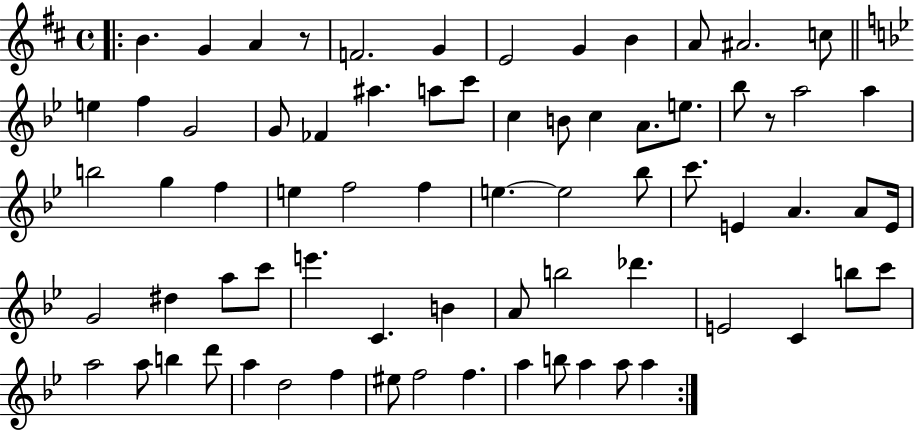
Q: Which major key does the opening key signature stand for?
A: D major